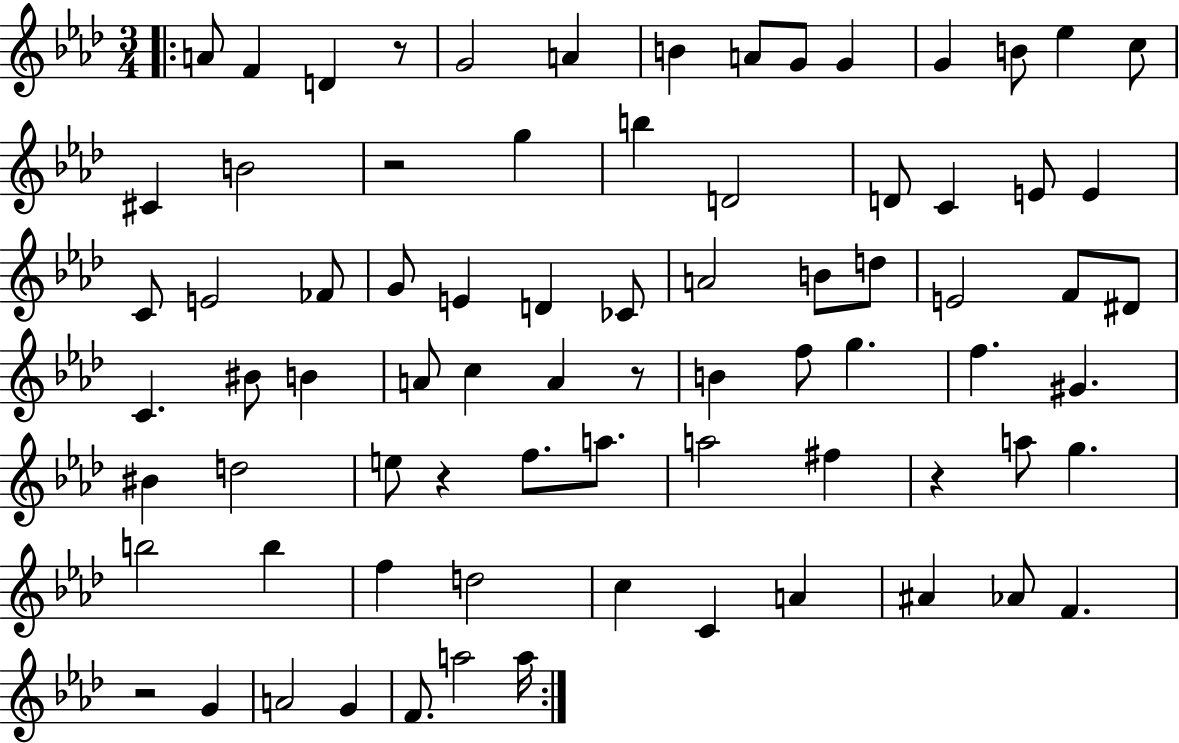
X:1
T:
M:3/4
L:1/8
K:Ab
|: =A F2 =D2 z | G4 =A2 | =B2 =A G G2 | G2 =B e2 c |
^C2 =B4 | z4 g2 | =b2 =D4 | =D C2 =E =E2 |
C =E4 _F | G =E2 =D2 _C | =A4 =B =d | =E4 F ^D |
C3 ^B =B2 | =A c2 =A2 z | =B2 f g3 | f3 ^G3 |
^B2 =d4 | =e z2 f3/2 =a3/2 | =a4 ^f2 | z2 =a g3 |
=b4 =b2 | f2 =d4 | c2 C2 =A2 | ^A2 _A F3 |
z4 G2 | =A4 G2 | F3/2 =a4 =a/2 :|